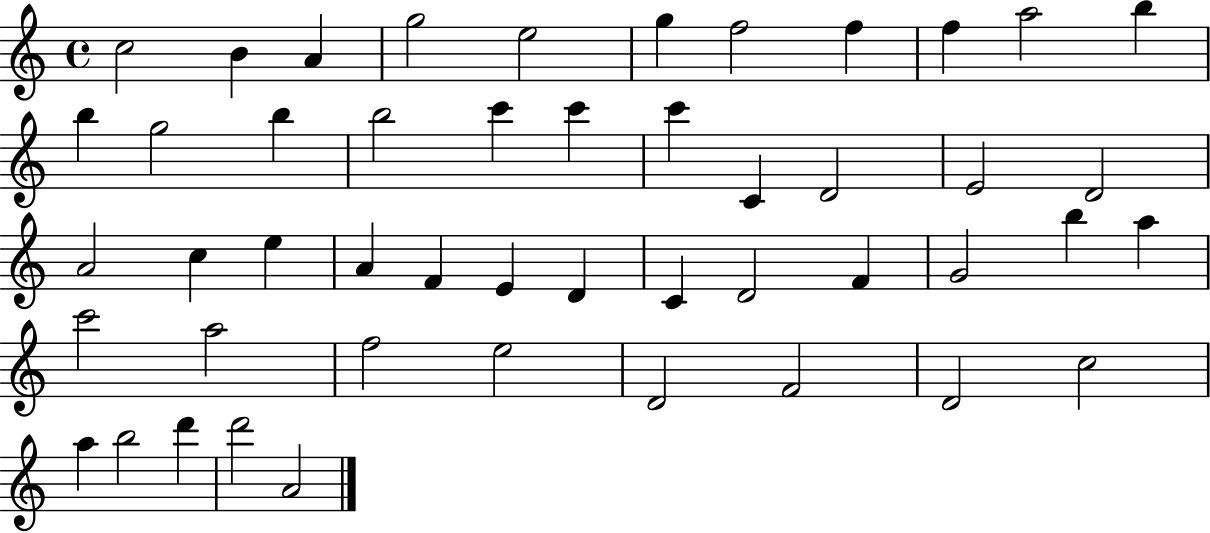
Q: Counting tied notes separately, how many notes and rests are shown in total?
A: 48